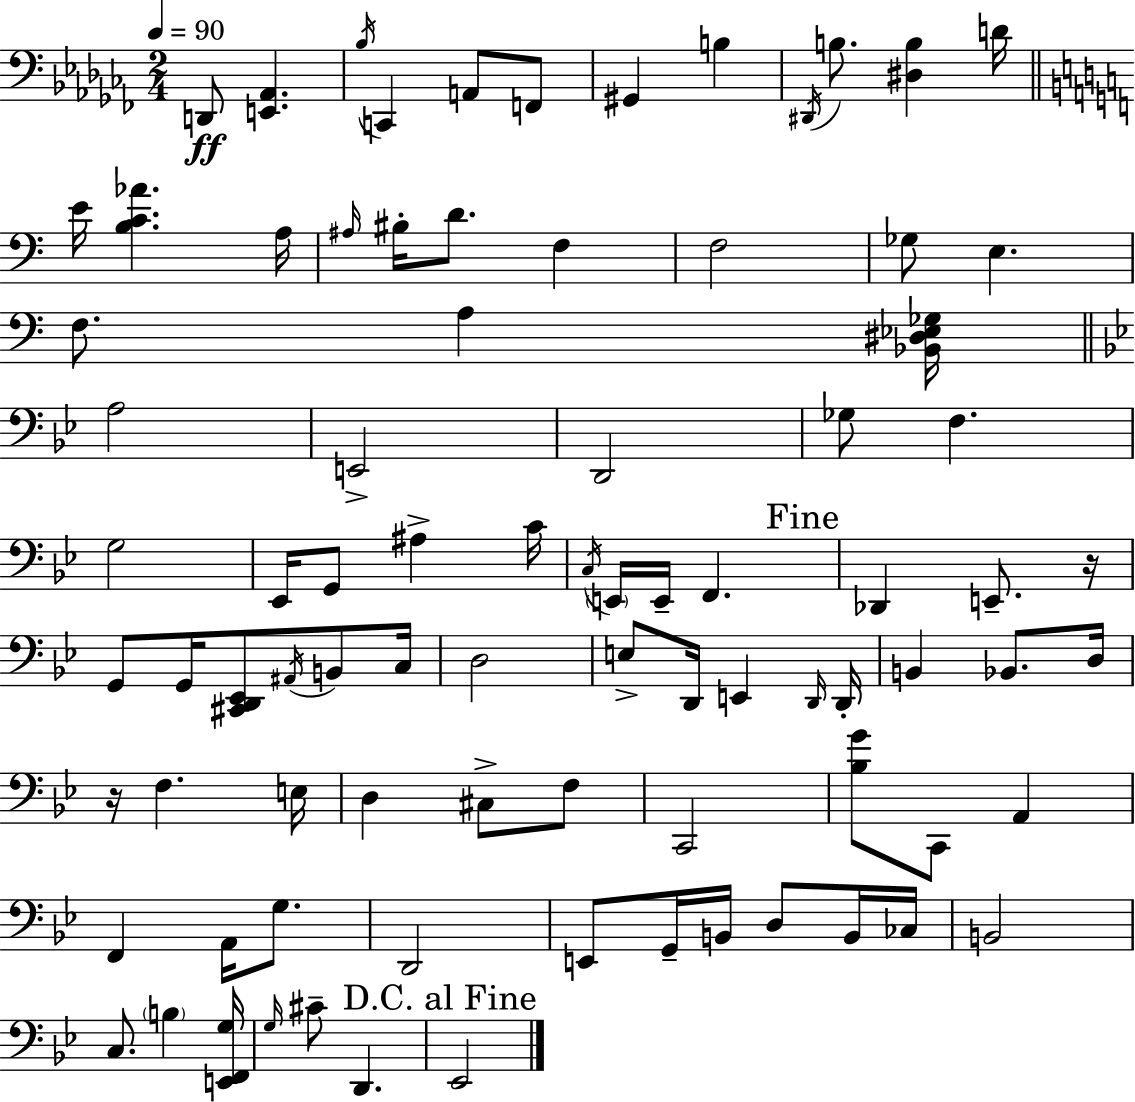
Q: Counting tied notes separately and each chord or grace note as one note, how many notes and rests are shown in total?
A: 85